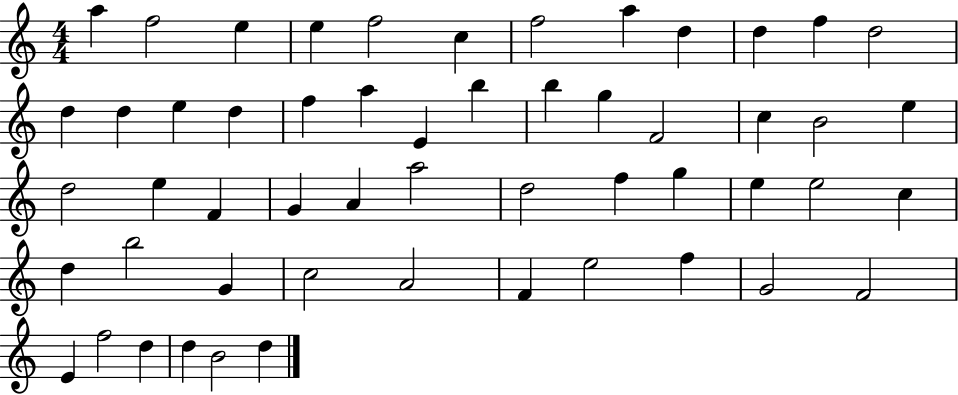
{
  \clef treble
  \numericTimeSignature
  \time 4/4
  \key c \major
  a''4 f''2 e''4 | e''4 f''2 c''4 | f''2 a''4 d''4 | d''4 f''4 d''2 | \break d''4 d''4 e''4 d''4 | f''4 a''4 e'4 b''4 | b''4 g''4 f'2 | c''4 b'2 e''4 | \break d''2 e''4 f'4 | g'4 a'4 a''2 | d''2 f''4 g''4 | e''4 e''2 c''4 | \break d''4 b''2 g'4 | c''2 a'2 | f'4 e''2 f''4 | g'2 f'2 | \break e'4 f''2 d''4 | d''4 b'2 d''4 | \bar "|."
}